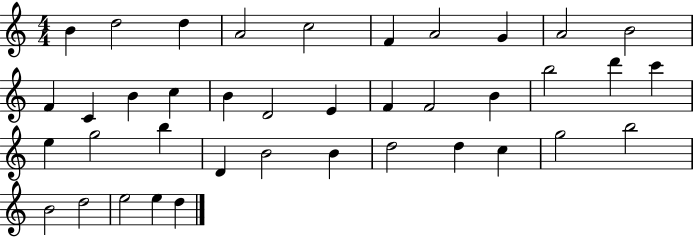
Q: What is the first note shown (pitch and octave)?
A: B4